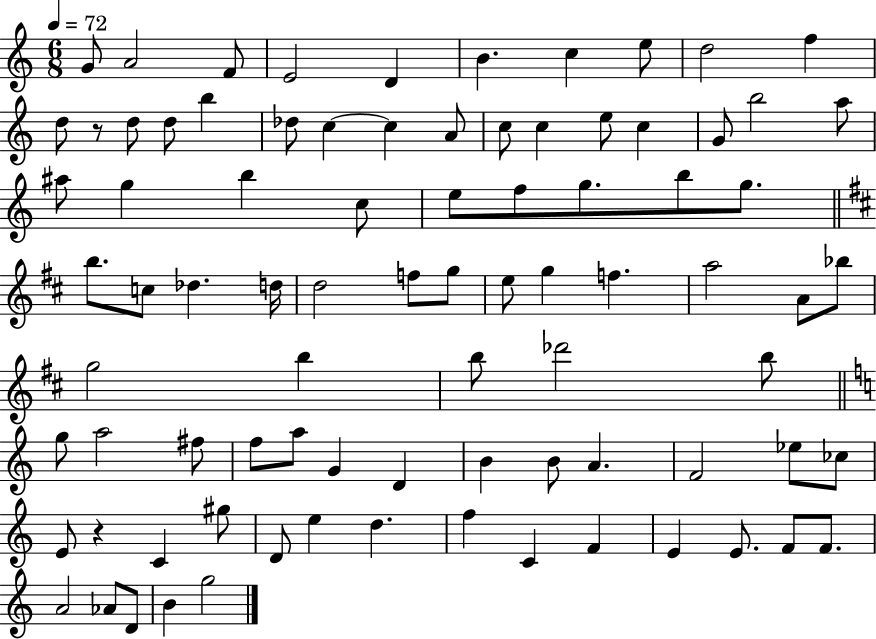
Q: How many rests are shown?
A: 2